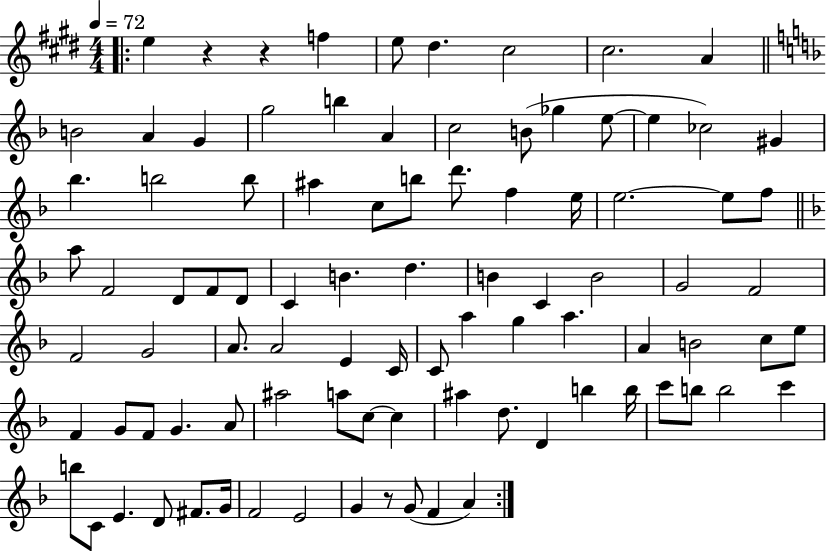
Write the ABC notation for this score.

X:1
T:
M:4/4
L:1/8
Q:1/4=72
K:E
|: e2 z2 z2 =f2 | e d3 c4 | c6 A2 ||
K:F
=B4 A2 G2 | g4 =b2 A2 | c4 (=B _g2 e- | e2 _c4) ^G2 |
b3 =b4 =b | ^a2 c =b d'3/2 f2 e/2 | e6- e f ||
K:F
a F4 D F D | C2 =B3 d3 | =B2 C2 =B4 | G4 F4 |
F4 G4 | A3/2 A4 E2 C/2 | C a2 g2 a3 | A2 =B4 c e |
F2 G F G3 A | ^a4 =a c- c2 | ^a2 d3/2 D2 =b2 =b/2 | c' =b =b4 c'2 |
=b C E3 D ^F3/2 G/2 | F4 E4 | G2 z (G F2 A2) :|